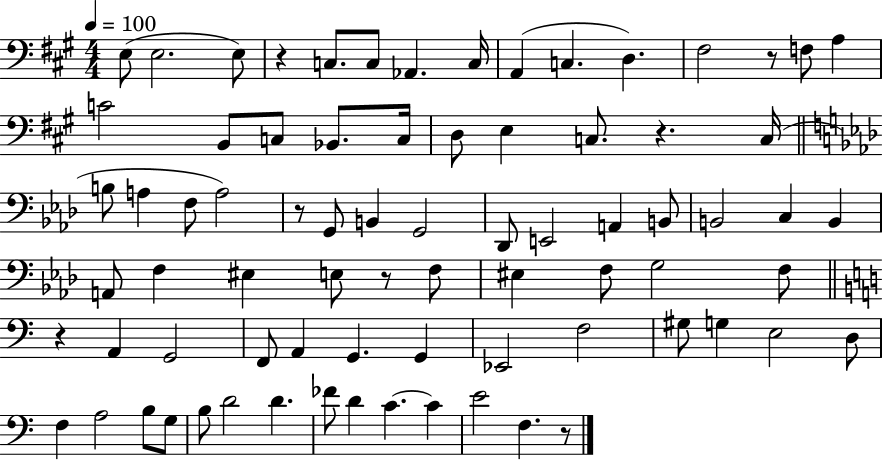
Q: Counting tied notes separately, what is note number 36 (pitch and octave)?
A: B2